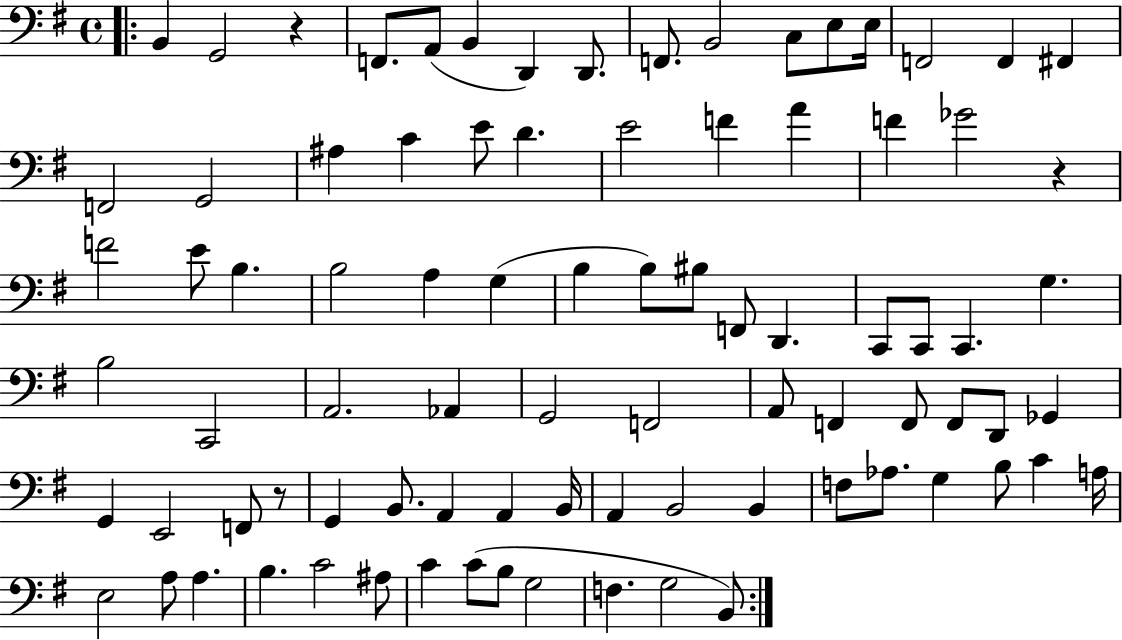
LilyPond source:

{
  \clef bass
  \time 4/4
  \defaultTimeSignature
  \key g \major
  \repeat volta 2 { \bar ".|:" b,4 g,2 r4 | f,8. a,8( b,4 d,4) d,8. | f,8. b,2 c8 e8 e16 | f,2 f,4 fis,4 | \break f,2 g,2 | ais4 c'4 e'8 d'4. | e'2 f'4 a'4 | f'4 ges'2 r4 | \break f'2 e'8 b4. | b2 a4 g4( | b4 b8) bis8 f,8 d,4. | c,8 c,8 c,4. g4. | \break b2 c,2 | a,2. aes,4 | g,2 f,2 | a,8 f,4 f,8 f,8 d,8 ges,4 | \break g,4 e,2 f,8 r8 | g,4 b,8. a,4 a,4 b,16 | a,4 b,2 b,4 | f8 aes8. g4 b8 c'4 a16 | \break e2 a8 a4. | b4. c'2 ais8 | c'4 c'8( b8 g2 | f4. g2 b,8) | \break }
}